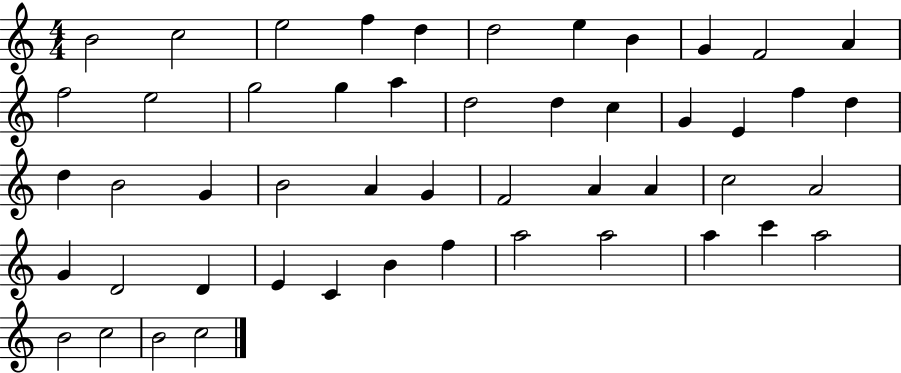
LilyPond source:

{
  \clef treble
  \numericTimeSignature
  \time 4/4
  \key c \major
  b'2 c''2 | e''2 f''4 d''4 | d''2 e''4 b'4 | g'4 f'2 a'4 | \break f''2 e''2 | g''2 g''4 a''4 | d''2 d''4 c''4 | g'4 e'4 f''4 d''4 | \break d''4 b'2 g'4 | b'2 a'4 g'4 | f'2 a'4 a'4 | c''2 a'2 | \break g'4 d'2 d'4 | e'4 c'4 b'4 f''4 | a''2 a''2 | a''4 c'''4 a''2 | \break b'2 c''2 | b'2 c''2 | \bar "|."
}